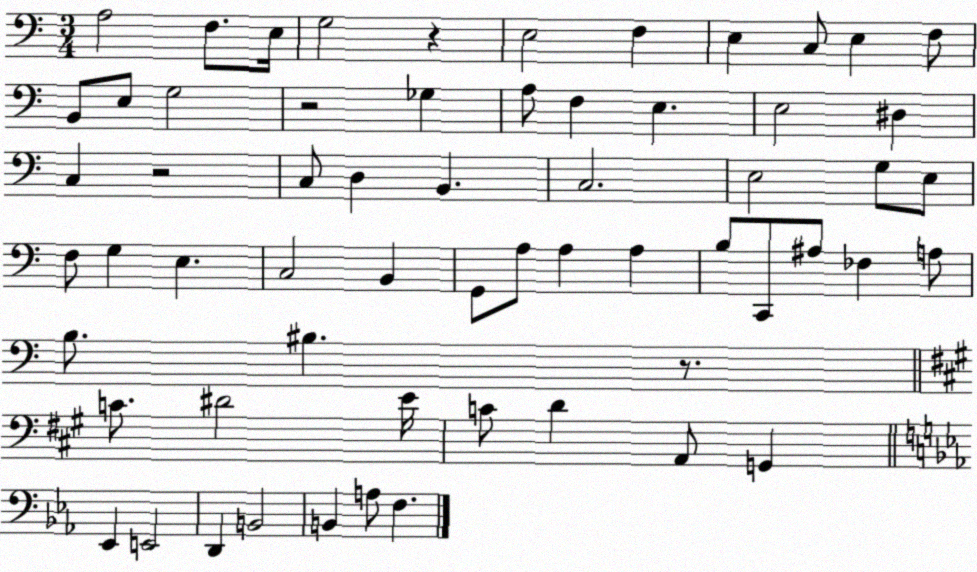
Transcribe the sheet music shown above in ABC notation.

X:1
T:
M:3/4
L:1/8
K:C clef=bass
A,4 F,3/2 E,/2 | G,4 z2 | E,4 F,2 | E,2 C, E,2 F, |
B,, E, G,4 | z4 _G,2 | A, F,2 E,3 | E,4 ^D,2 |
C,2 z4 | C, D,2 B,,3 | C,6 | E,4 G, E, |
F, G,2 E,3 | C,4 B,,2 | G,, A, A,2 A,2 | B, C,, ^A, _F,2 =A, |
B,3/2 ^B,3 z3/2 ||
K:A clef=bass
=C3/2 ^D4 E/2 | =C D2 A,, =G,,2 ||
K:Eb clef=bass
E,,2 =E,,4 | D,,2 =B,,4 | =B,,2 =A, F,3 |]